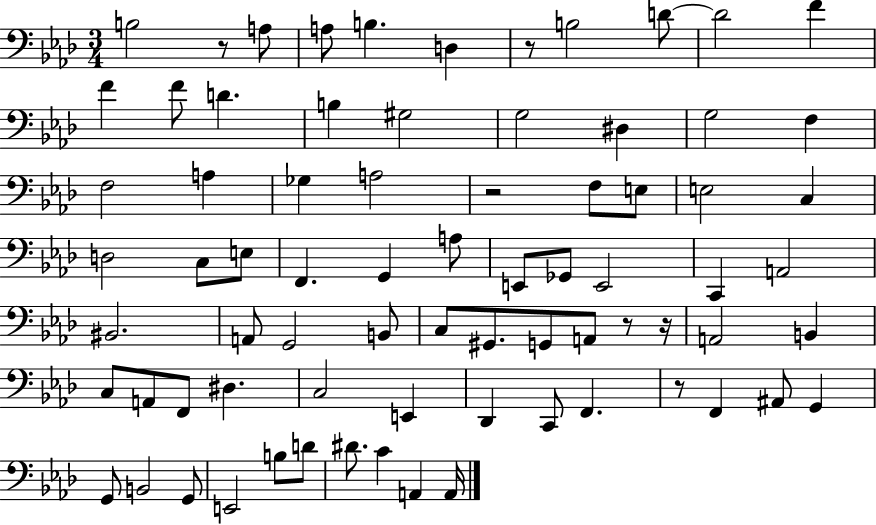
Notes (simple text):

B3/h R/e A3/e A3/e B3/q. D3/q R/e B3/h D4/e D4/h F4/q F4/q F4/e D4/q. B3/q G#3/h G3/h D#3/q G3/h F3/q F3/h A3/q Gb3/q A3/h R/h F3/e E3/e E3/h C3/q D3/h C3/e E3/e F2/q. G2/q A3/e E2/e Gb2/e E2/h C2/q A2/h B#2/h. A2/e G2/h B2/e C3/e G#2/e. G2/e A2/e R/e R/s A2/h B2/q C3/e A2/e F2/e D#3/q. C3/h E2/q Db2/q C2/e F2/q. R/e F2/q A#2/e G2/q G2/e B2/h G2/e E2/h B3/e D4/e D#4/e. C4/q A2/q A2/s